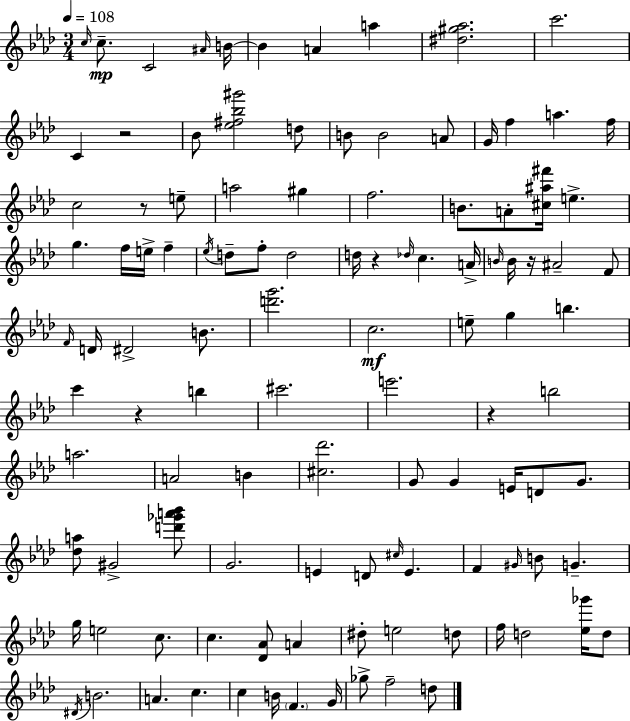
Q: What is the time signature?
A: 3/4